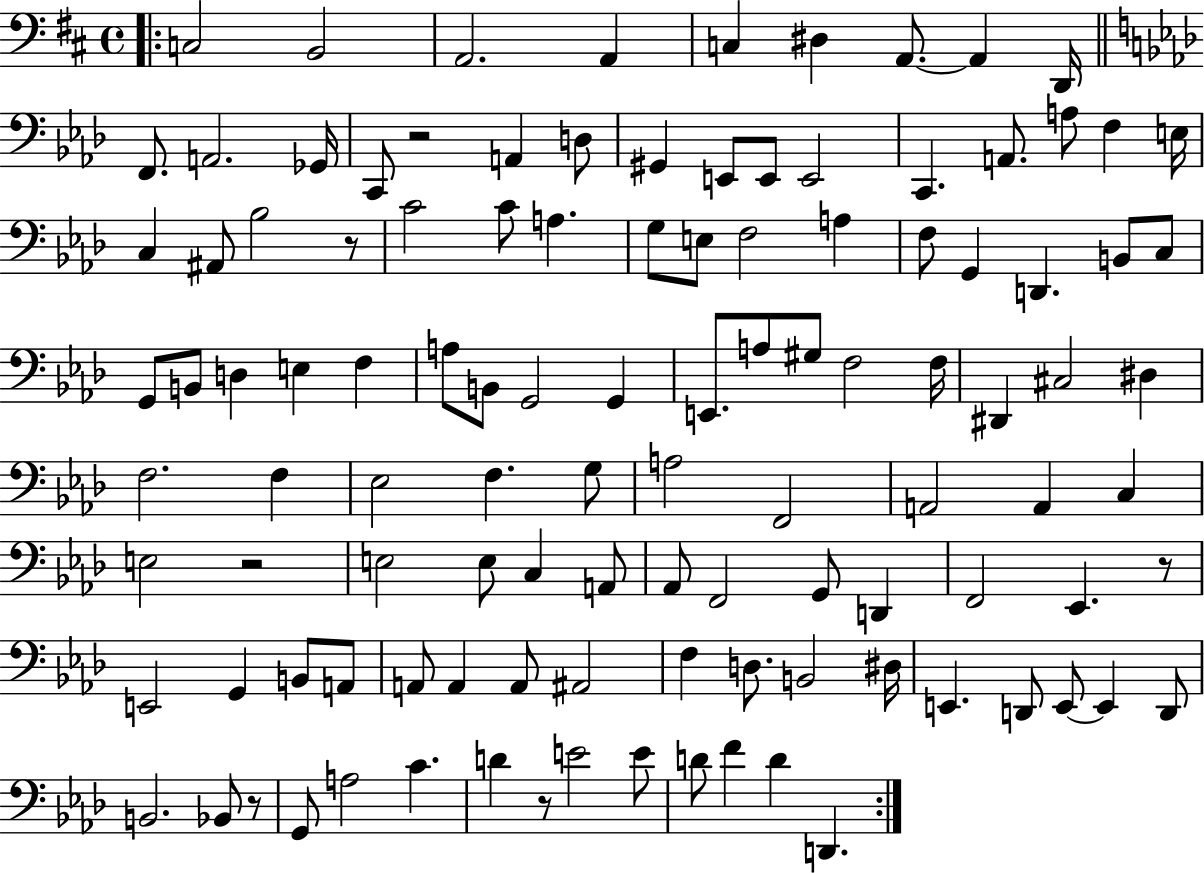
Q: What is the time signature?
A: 4/4